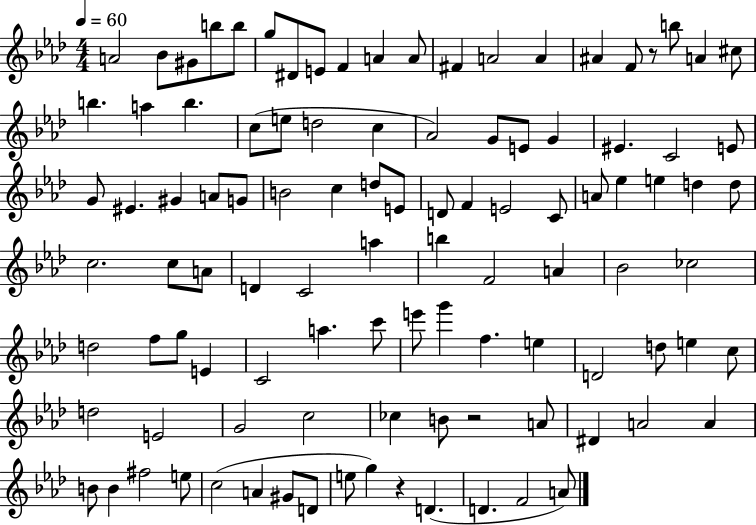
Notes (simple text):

A4/h Bb4/e G#4/e B5/e B5/e G5/e D#4/e E4/e F4/q A4/q A4/e F#4/q A4/h A4/q A#4/q F4/e R/e B5/e A4/q C#5/e B5/q. A5/q B5/q. C5/e E5/e D5/h C5/q Ab4/h G4/e E4/e G4/q E#4/q. C4/h E4/e G4/e E#4/q. G#4/q A4/e G4/e B4/h C5/q D5/e E4/e D4/e F4/q E4/h C4/e A4/e Eb5/q E5/q D5/q D5/e C5/h. C5/e A4/e D4/q C4/h A5/q B5/q F4/h A4/q Bb4/h Cb5/h D5/h F5/e G5/e E4/q C4/h A5/q. C6/e E6/e G6/q F5/q. E5/q D4/h D5/e E5/q C5/e D5/h E4/h G4/h C5/h Cb5/q B4/e R/h A4/e D#4/q A4/h A4/q B4/e B4/q F#5/h E5/e C5/h A4/q G#4/e D4/e E5/e G5/q R/q D4/q. D4/q. F4/h A4/e